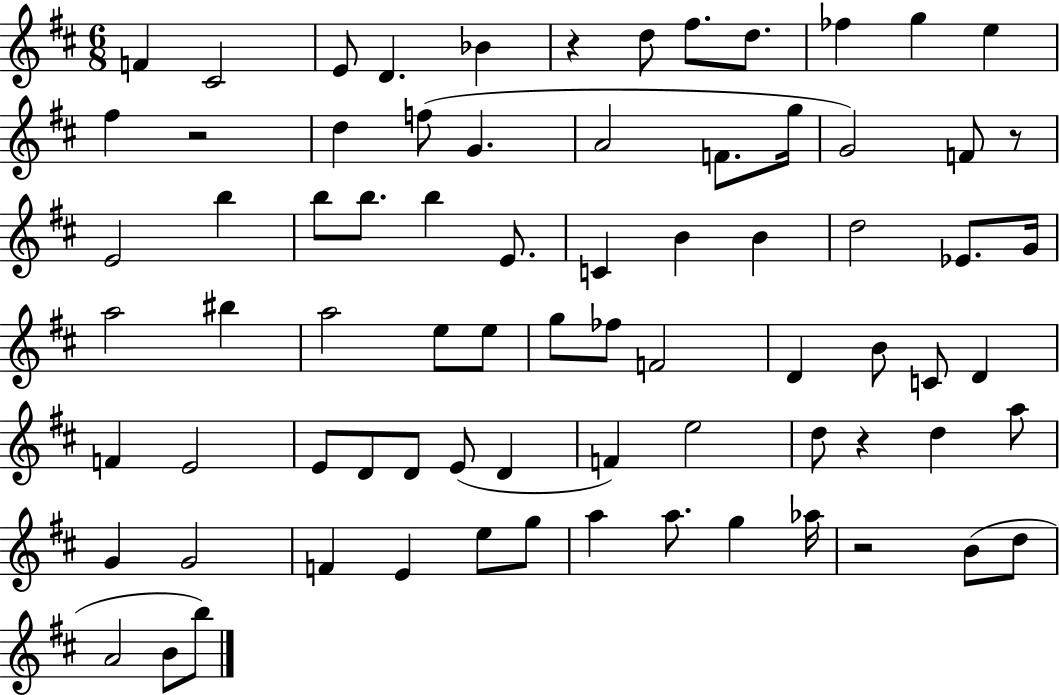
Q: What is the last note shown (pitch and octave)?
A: B5